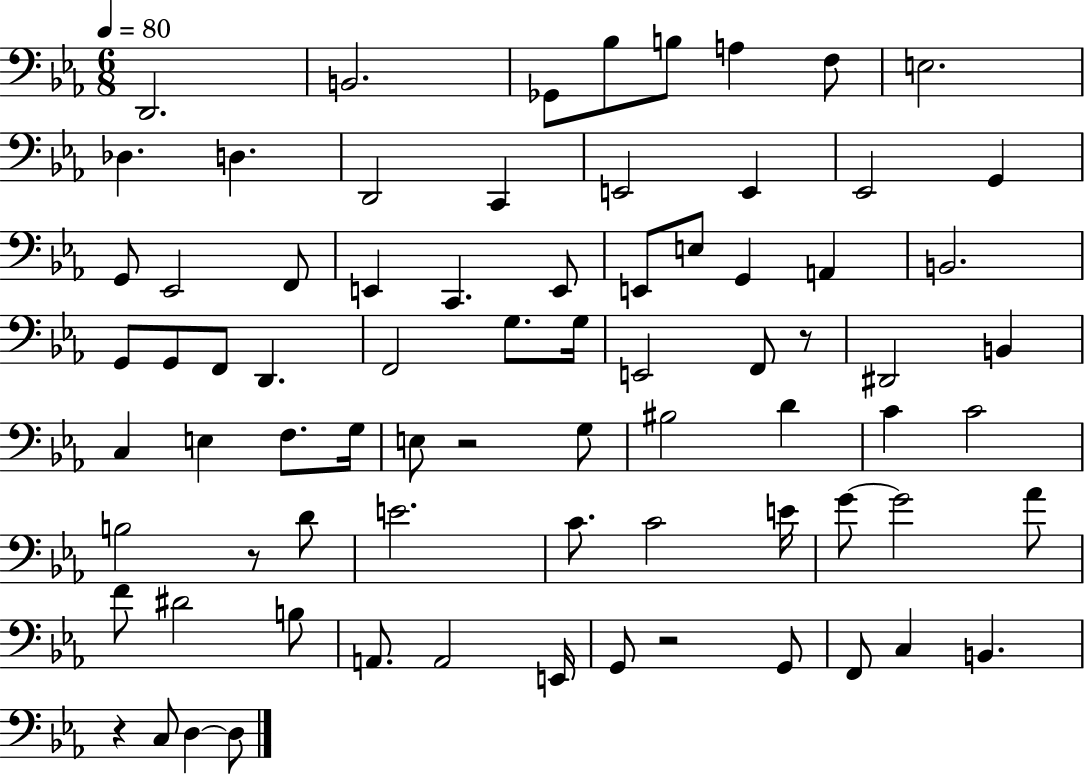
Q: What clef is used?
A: bass